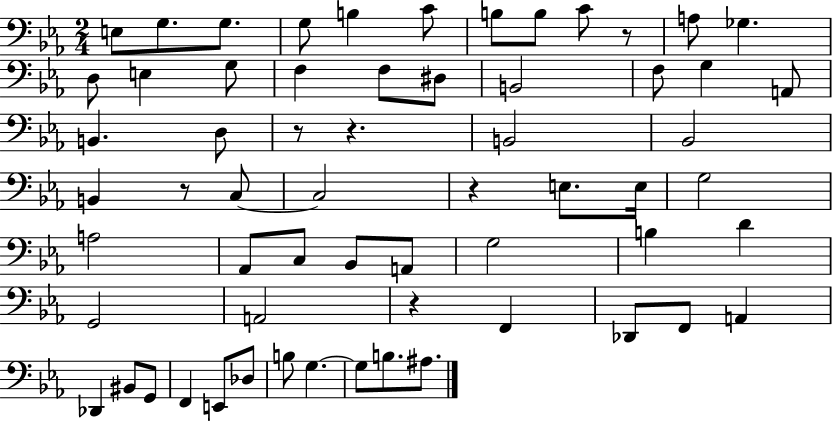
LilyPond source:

{
  \clef bass
  \numericTimeSignature
  \time 2/4
  \key ees \major
  e8 g8. g8. | g8 b4 c'8 | b8 b8 c'8 r8 | a8 ges4. | \break d8 e4 g8 | f4 f8 dis8 | b,2 | f8 g4 a,8 | \break b,4. d8 | r8 r4. | b,2 | bes,2 | \break b,4 r8 c8~ | c2 | r4 e8. e16 | g2 | \break a2 | aes,8 c8 bes,8 a,8 | g2 | b4 d'4 | \break g,2 | a,2 | r4 f,4 | des,8 f,8 a,4 | \break des,4 bis,8 g,8 | f,4 e,8 des8 | b8 g4.~ | g8 b8. ais8. | \break \bar "|."
}